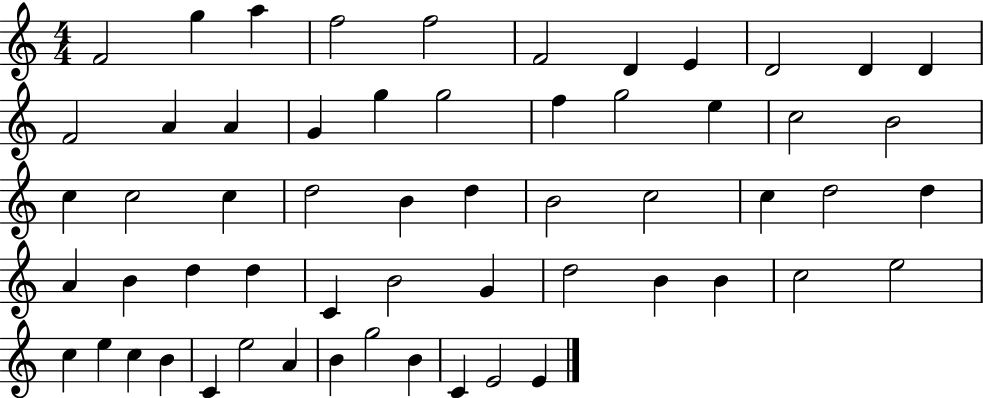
X:1
T:
M:4/4
L:1/8
K:C
F4 g2 a2 | f4 f4 | F4 D2 E2 | D4 D2 D2 |
F4 A2 A2 | G2 g2 g4 | f2 g4 e2 | c4 B4 |
c2 c4 c2 | d4 B2 d2 | B4 c4 | c2 d4 d2 |
A2 B2 d2 d2 | C2 B4 G2 | d4 B2 B2 | c4 e4 |
c2 e2 c2 B2 | C2 e4 A2 | B2 g4 B2 | C2 E4 E2 |]